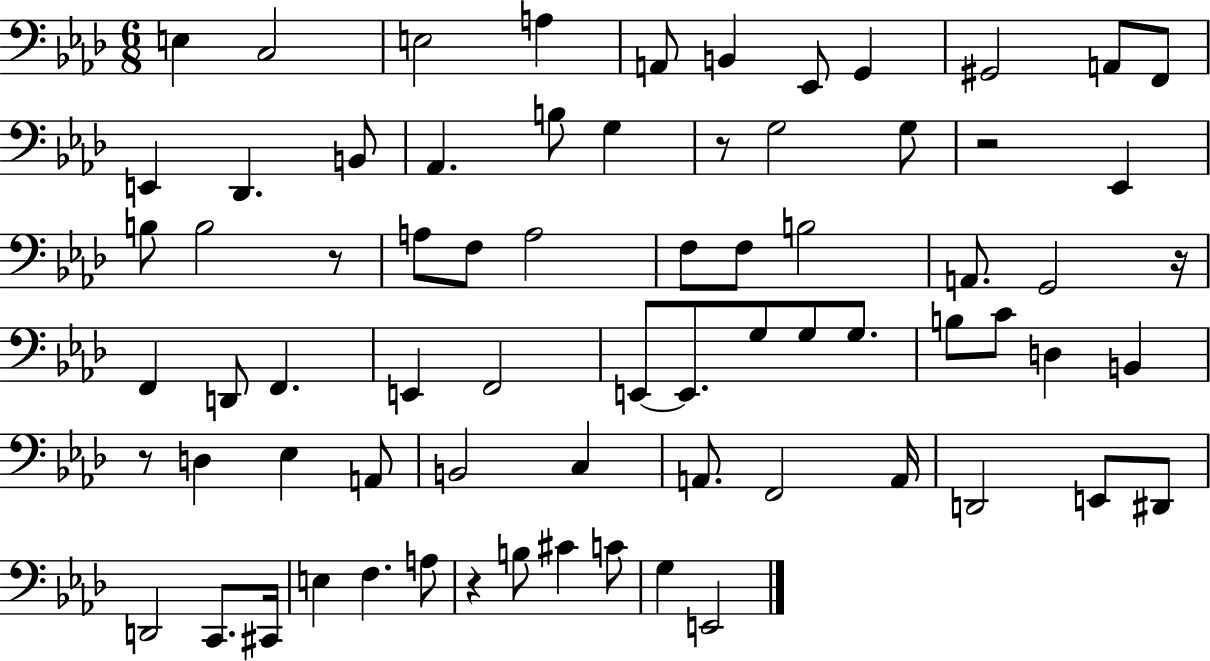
E3/q C3/h E3/h A3/q A2/e B2/q Eb2/e G2/q G#2/h A2/e F2/e E2/q Db2/q. B2/e Ab2/q. B3/e G3/q R/e G3/h G3/e R/h Eb2/q B3/e B3/h R/e A3/e F3/e A3/h F3/e F3/e B3/h A2/e. G2/h R/s F2/q D2/e F2/q. E2/q F2/h E2/e E2/e. G3/e G3/e G3/e. B3/e C4/e D3/q B2/q R/e D3/q Eb3/q A2/e B2/h C3/q A2/e. F2/h A2/s D2/h E2/e D#2/e D2/h C2/e. C#2/s E3/q F3/q. A3/e R/q B3/e C#4/q C4/e G3/q E2/h